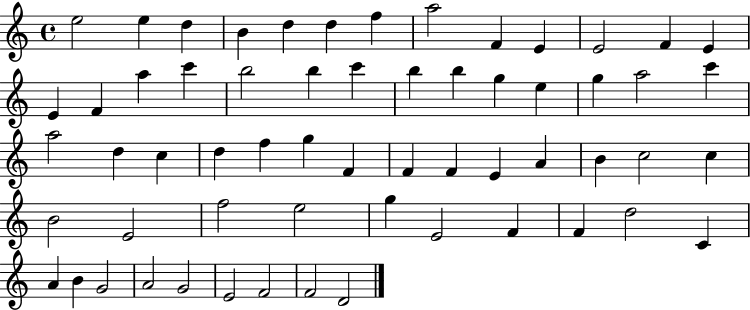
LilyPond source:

{
  \clef treble
  \time 4/4
  \defaultTimeSignature
  \key c \major
  e''2 e''4 d''4 | b'4 d''4 d''4 f''4 | a''2 f'4 e'4 | e'2 f'4 e'4 | \break e'4 f'4 a''4 c'''4 | b''2 b''4 c'''4 | b''4 b''4 g''4 e''4 | g''4 a''2 c'''4 | \break a''2 d''4 c''4 | d''4 f''4 g''4 f'4 | f'4 f'4 e'4 a'4 | b'4 c''2 c''4 | \break b'2 e'2 | f''2 e''2 | g''4 e'2 f'4 | f'4 d''2 c'4 | \break a'4 b'4 g'2 | a'2 g'2 | e'2 f'2 | f'2 d'2 | \break \bar "|."
}